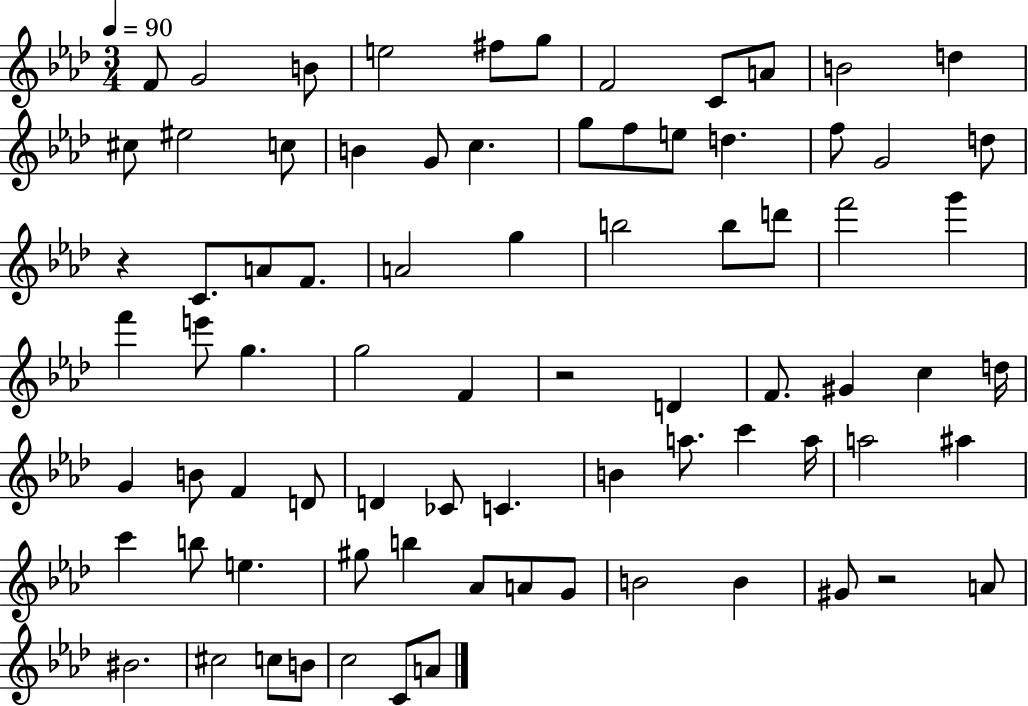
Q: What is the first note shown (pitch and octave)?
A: F4